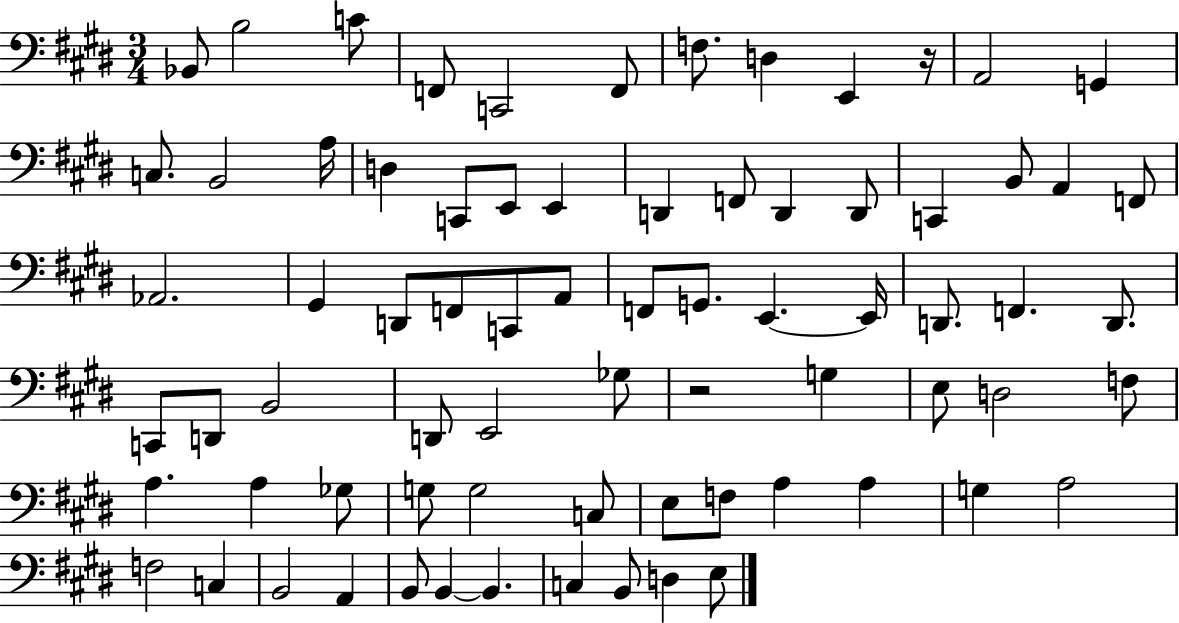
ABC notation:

X:1
T:
M:3/4
L:1/8
K:E clef=bass
_B,, =B,4 =C | =F,, =C,,4 =F,, | =F,3/2 =D,2 E,,2 z/2 | A,,4 =G,,2 |
=C,3/2 B,,4 A,/2 | =D,2 =C,, E,, E,,2 | =D,,2 =F,, =D,,2 =D,, | =C,,2 B,, A,,2 =F,, |
_A,,6 | G,,2 =D,, =F,, =C,, A,, | =F,, =G,,3/2 E,,3- E,,/2 | =D,,3/2 =F,,3 =D,,3/2 |
=C,, =D,, B,,4 | =D,, E,,4 _G, | z4 =G,2 | E, =D,4 =F, |
A,3 A,2 _G, | =G, =G,4 =C, | E, =F, A,2 A,2 | =G,2 A,4 |
=F,4 =C,2 | B,,4 A,,2 | B,, B,,2- B,,3 | =C,2 B,, =D,2 E, |]